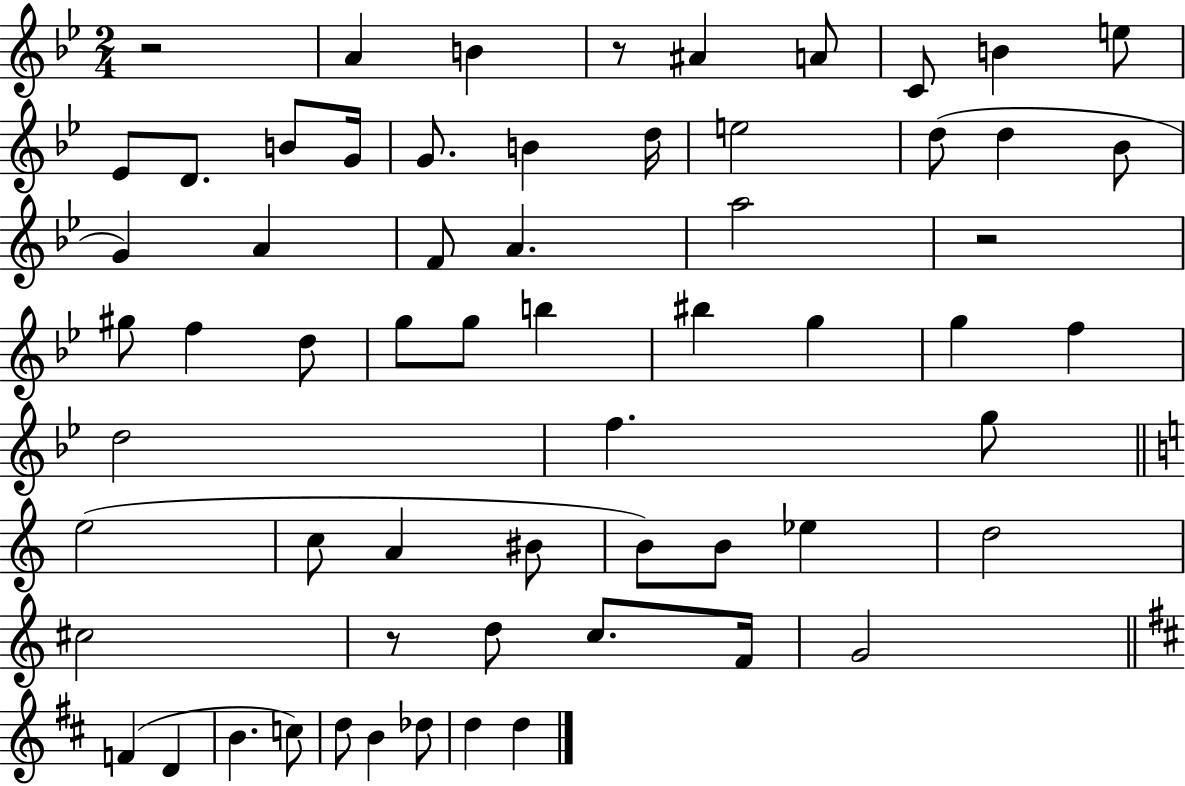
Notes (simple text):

R/h A4/q B4/q R/e A#4/q A4/e C4/e B4/q E5/e Eb4/e D4/e. B4/e G4/s G4/e. B4/q D5/s E5/h D5/e D5/q Bb4/e G4/q A4/q F4/e A4/q. A5/h R/h G#5/e F5/q D5/e G5/e G5/e B5/q B#5/q G5/q G5/q F5/q D5/h F5/q. G5/e E5/h C5/e A4/q B#4/e B4/e B4/e Eb5/q D5/h C#5/h R/e D5/e C5/e. F4/s G4/h F4/q D4/q B4/q. C5/e D5/e B4/q Db5/e D5/q D5/q